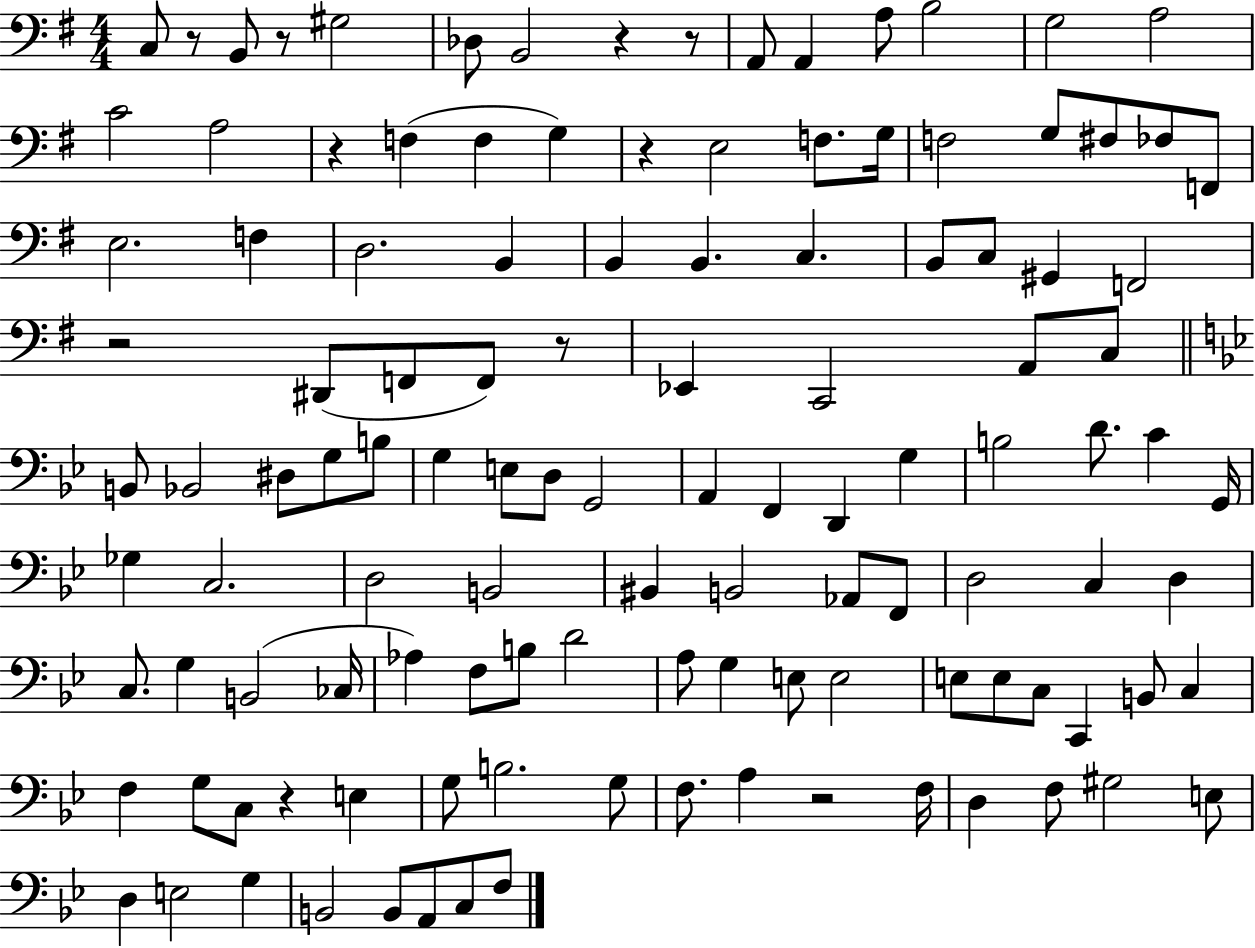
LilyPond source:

{
  \clef bass
  \numericTimeSignature
  \time 4/4
  \key g \major
  c8 r8 b,8 r8 gis2 | des8 b,2 r4 r8 | a,8 a,4 a8 b2 | g2 a2 | \break c'2 a2 | r4 f4( f4 g4) | r4 e2 f8. g16 | f2 g8 fis8 fes8 f,8 | \break e2. f4 | d2. b,4 | b,4 b,4. c4. | b,8 c8 gis,4 f,2 | \break r2 dis,8( f,8 f,8) r8 | ees,4 c,2 a,8 c8 | \bar "||" \break \key bes \major b,8 bes,2 dis8 g8 b8 | g4 e8 d8 g,2 | a,4 f,4 d,4 g4 | b2 d'8. c'4 g,16 | \break ges4 c2. | d2 b,2 | bis,4 b,2 aes,8 f,8 | d2 c4 d4 | \break c8. g4 b,2( ces16 | aes4) f8 b8 d'2 | a8 g4 e8 e2 | e8 e8 c8 c,4 b,8 c4 | \break f4 g8 c8 r4 e4 | g8 b2. g8 | f8. a4 r2 f16 | d4 f8 gis2 e8 | \break d4 e2 g4 | b,2 b,8 a,8 c8 f8 | \bar "|."
}